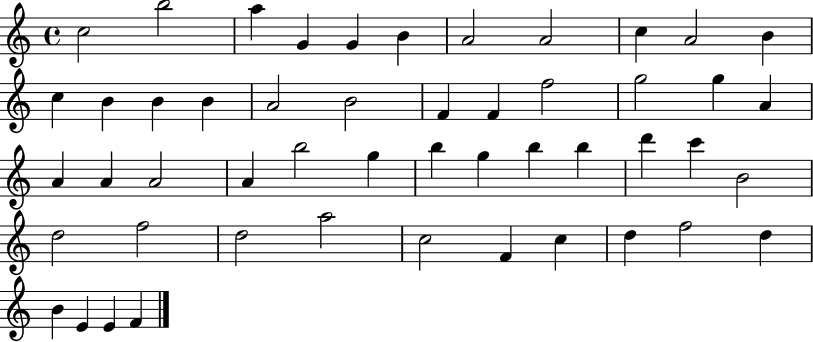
{
  \clef treble
  \time 4/4
  \defaultTimeSignature
  \key c \major
  c''2 b''2 | a''4 g'4 g'4 b'4 | a'2 a'2 | c''4 a'2 b'4 | \break c''4 b'4 b'4 b'4 | a'2 b'2 | f'4 f'4 f''2 | g''2 g''4 a'4 | \break a'4 a'4 a'2 | a'4 b''2 g''4 | b''4 g''4 b''4 b''4 | d'''4 c'''4 b'2 | \break d''2 f''2 | d''2 a''2 | c''2 f'4 c''4 | d''4 f''2 d''4 | \break b'4 e'4 e'4 f'4 | \bar "|."
}